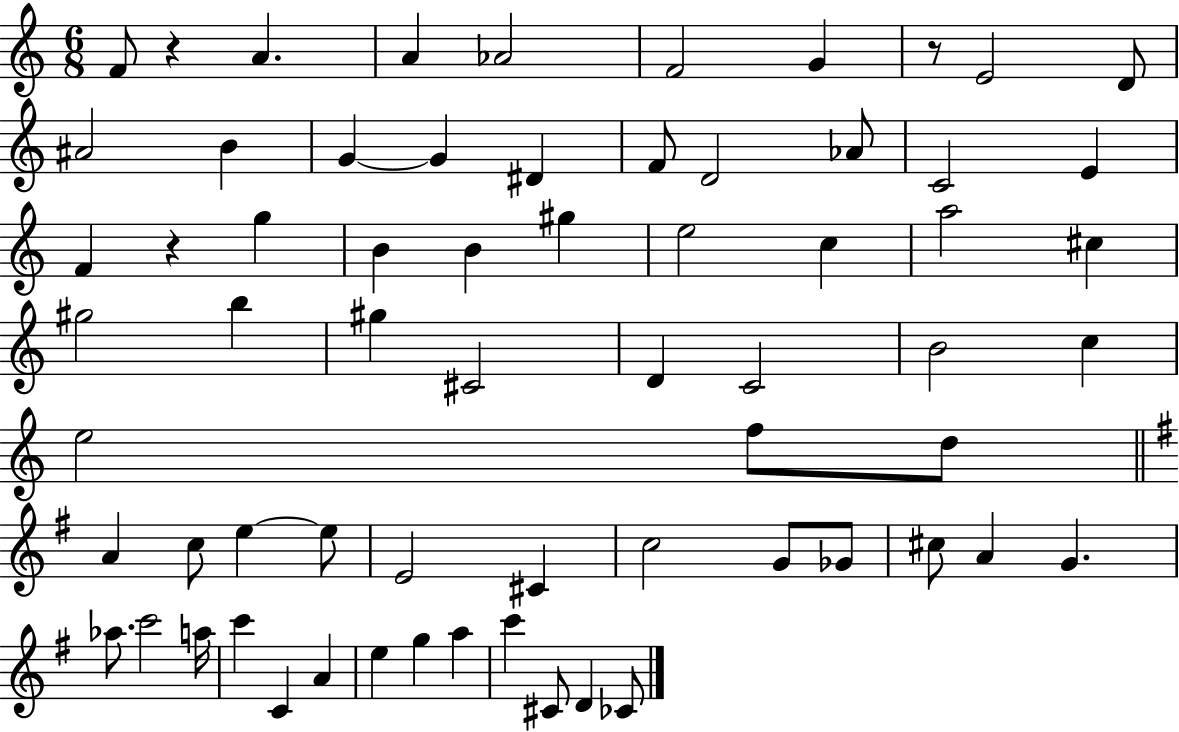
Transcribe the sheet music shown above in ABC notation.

X:1
T:
M:6/8
L:1/8
K:C
F z2 A3 | A2 _A4 | F4 G2 | z E4 D |
^A4 B2 | G2- G2 ^D2 | F D4 _A | C4 E2 |
F2 z2 g2 | B2 B2 ^g2 | e4 c2 | a4 ^c2 |
^g4 b2 | ^g2 ^C4 | D2 C4 | B4 c2 |
e4 f d ||
K:Em
A2 c e2- e | E4 ^C2 | c4 G _G | ^c A2 G3 |
_a3/2 c'4 =a/2 | c'2 C2 A2 | e2 g2 a2 | c'2 ^C D2 _C |]